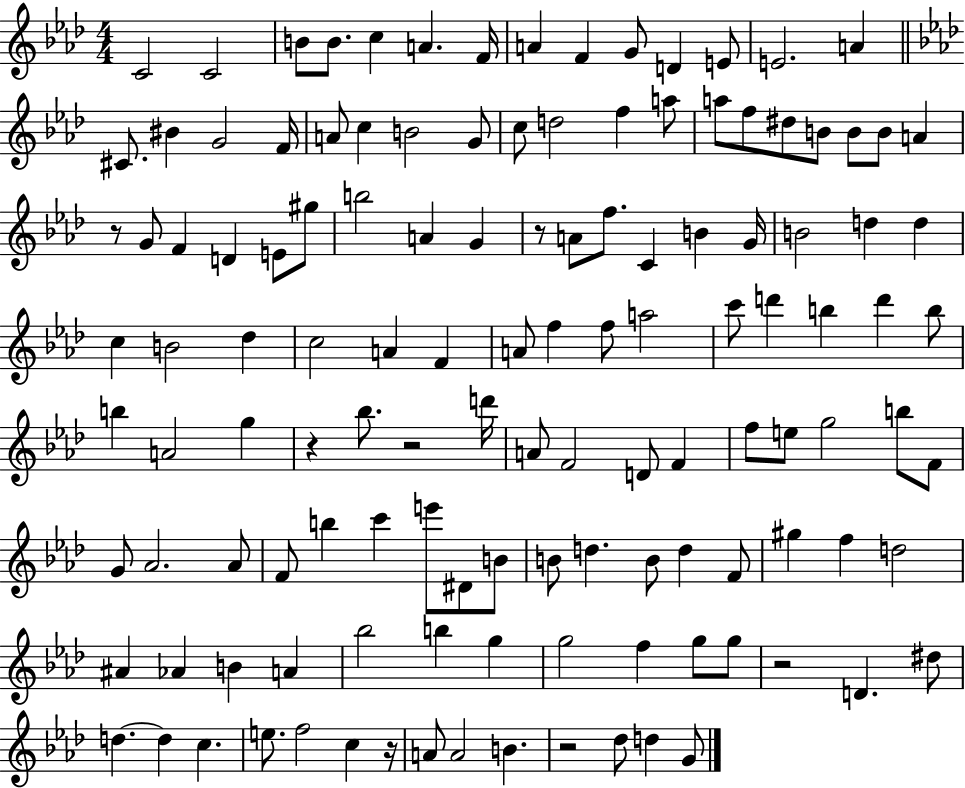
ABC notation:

X:1
T:
M:4/4
L:1/8
K:Ab
C4 C4 | =B =B3/2 c2 =A3 F/2 | =A2 F2 G =D2 =E | =E6 =A2 ||
K:Ab
^C3/2 ^B2 G4 F/2 | =A c2 =B4 G | c =d4 f2 =a | =a f ^d =B =B =B =A2 |
z G F2 =D2 =E ^g | =b4 =A2 G2 | z =A f3/2 C2 =B2 G/2 | =B4 =d2 =d2 |
c2 =B4 d2 | c4 =A2 F2 | =A f2 f =a4 | c' =d'2 =b2 =d'2 =b |
=b2 =A4 g2 | z2 b3/2 z4 =d'/2 | =A F4 =D F2 | f =e g4 =b F |
G A6 A | F =b2 c'2 =e' ^D =B | =B =d3 =B =d2 F | ^g2 f2 =d4 |
^A2 _A2 =B2 =A2 | b4 =b2 g2 | g4 f2 g g | z4 =D3 ^d |
=d3- =d2 c3 | =e3/2 f4 c2 z/2 | =A =A4 =B3 | z4 d =d2 G |]